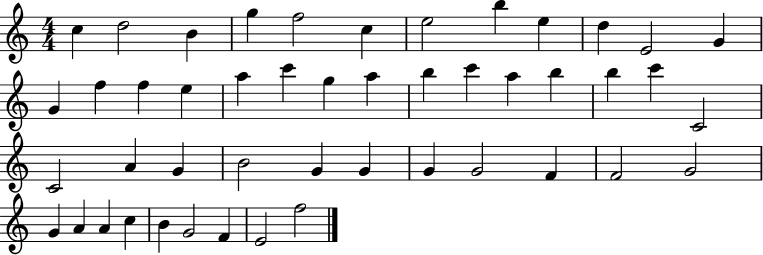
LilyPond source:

{
  \clef treble
  \numericTimeSignature
  \time 4/4
  \key c \major
  c''4 d''2 b'4 | g''4 f''2 c''4 | e''2 b''4 e''4 | d''4 e'2 g'4 | \break g'4 f''4 f''4 e''4 | a''4 c'''4 g''4 a''4 | b''4 c'''4 a''4 b''4 | b''4 c'''4 c'2 | \break c'2 a'4 g'4 | b'2 g'4 g'4 | g'4 g'2 f'4 | f'2 g'2 | \break g'4 a'4 a'4 c''4 | b'4 g'2 f'4 | e'2 f''2 | \bar "|."
}